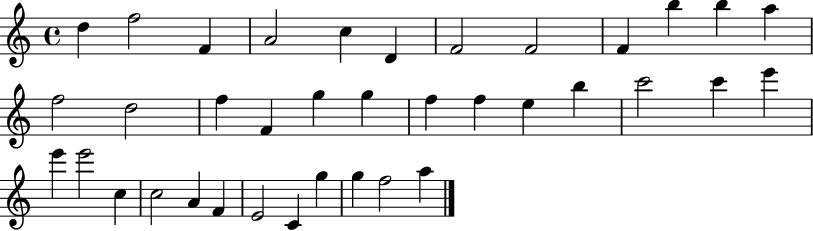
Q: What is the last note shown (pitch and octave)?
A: A5